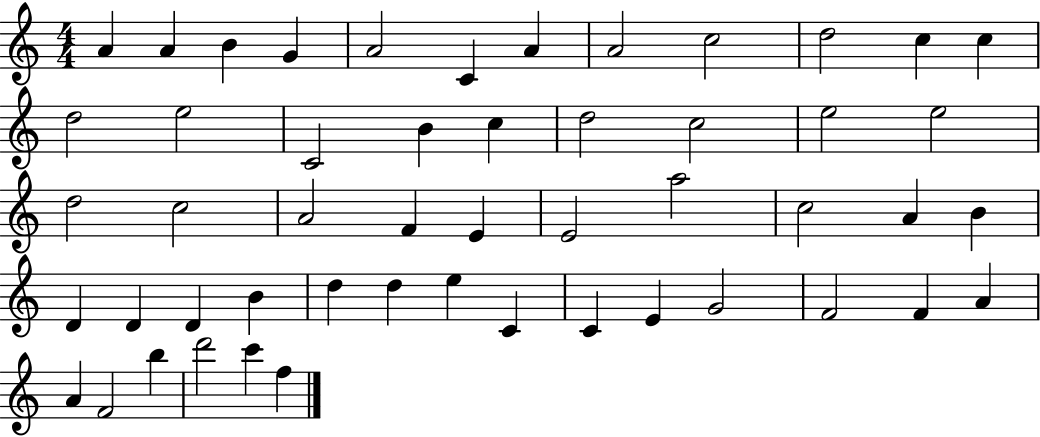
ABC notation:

X:1
T:
M:4/4
L:1/8
K:C
A2 A2 B2 G2 | A4 C2 A2 | A4 c4 | d4 c2 c2 |
d4 e4 | C4 B2 c2 | d4 c4 | e4 e4 |
d4 c4 | A4 F2 E2 | E4 a4 | c4 A2 B2 |
D2 D2 D2 B2 | d2 d2 e2 C2 | C2 E2 G4 | F4 F2 A2 |
A2 F4 b2 | d'4 c'2 f2 |]